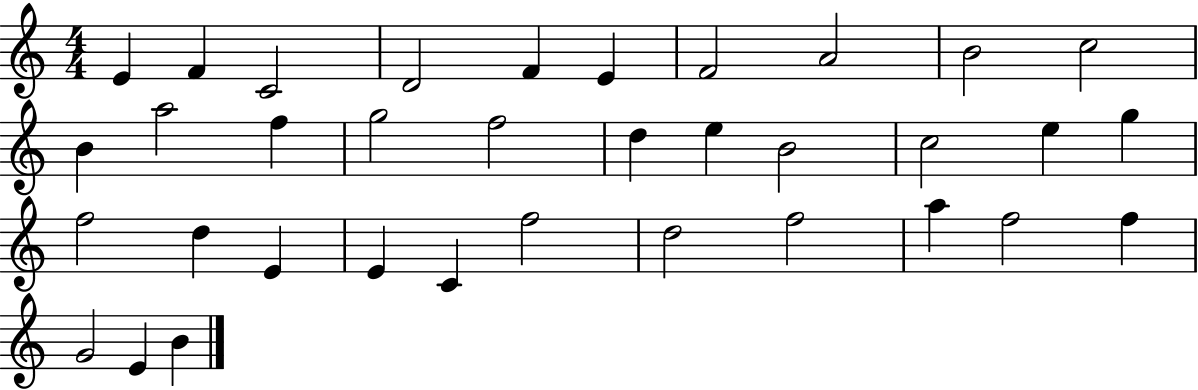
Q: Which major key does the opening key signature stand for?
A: C major